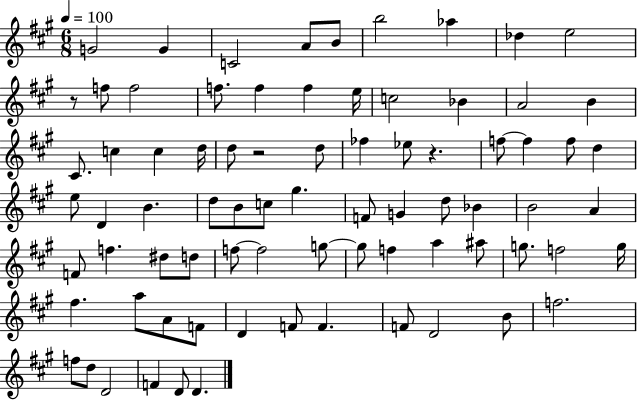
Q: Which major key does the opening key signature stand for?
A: A major